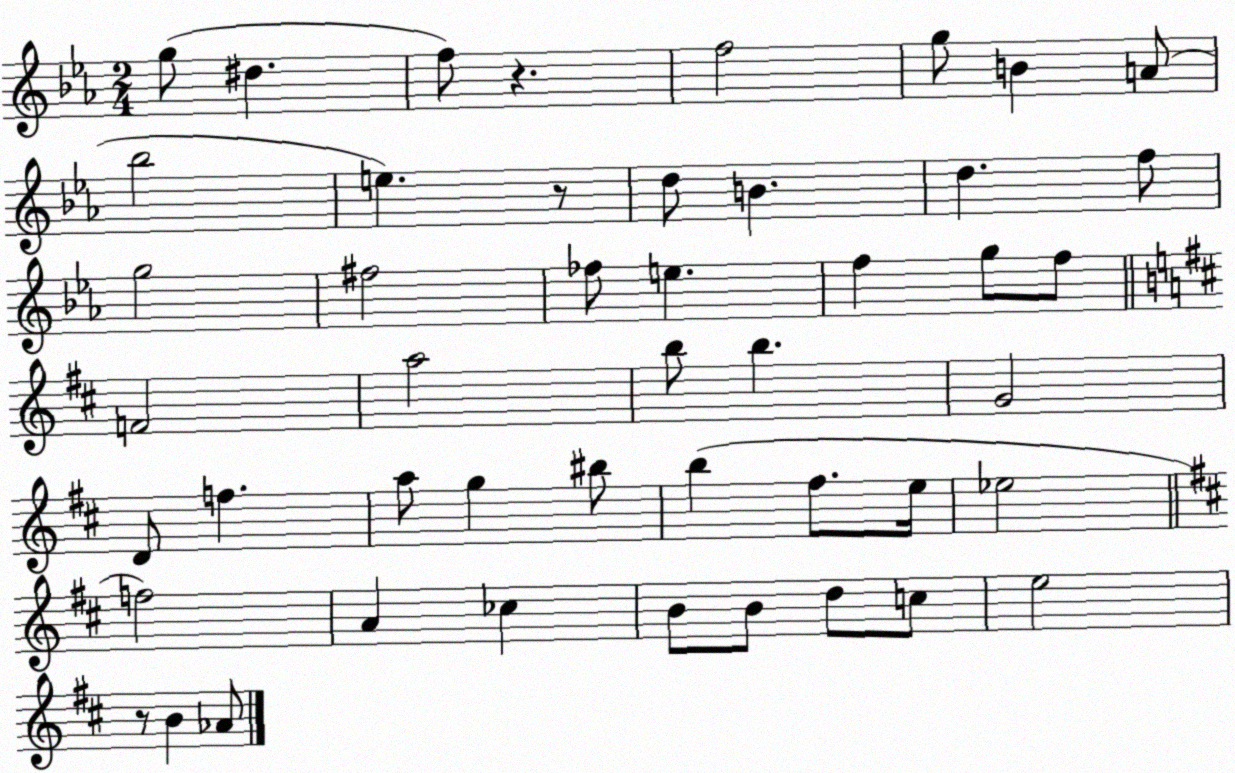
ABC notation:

X:1
T:
M:2/4
L:1/8
K:Eb
(g ^d3 | f) z3 | f4 | g =B2 (=A |
b4 | =e3) z | d =B3 | d3 f |
g4 | ^f4 | _f =e3 | f2 g f ||
K:D
=F4 | a4 | b b3 | G4 |
D =f3 | a g2 ^b | (b2 f3/2 e/2 | _e4 ||
K:D
=f4) | A2 _c2 | B B d =c | e4 |
z B2 _A |]